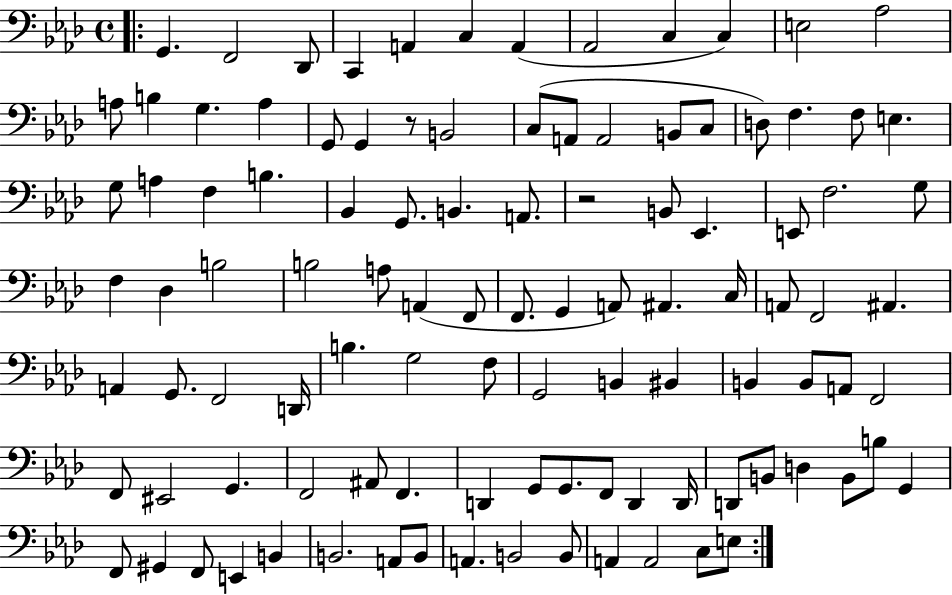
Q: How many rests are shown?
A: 2